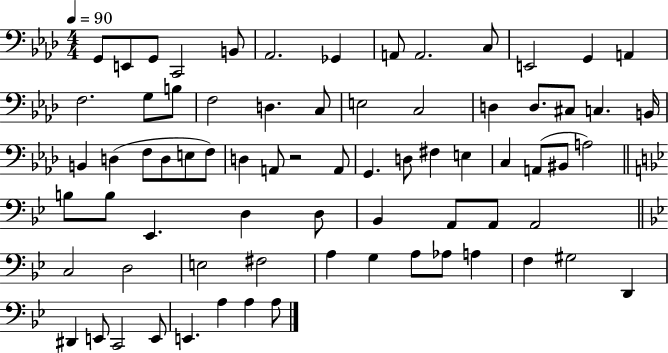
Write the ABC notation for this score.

X:1
T:
M:4/4
L:1/8
Q:1/4=90
K:Ab clef=bass
G,, =E,, G,, C,,4 =B,, | A,,6 _G,,2 | =A,, =A,,6 C, | =E,,4 G,,2 =A,,2 |
F,6 G, =B, | F,4 =D,3 C, | =E,4 C,4 | =D,2 =D,3/2 ^C, =C,3 =B,,/2 |
=B,,2 (=D,2 F, =D, =E, F,) | =D,2 =A,, z4 =A,, | G,,3 =D, ^F,2 =E,2 | C,2 (=A,, ^B,, =A,4) ||
K:Bb clef=bass
=B, =B, E,,3 D,2 D, | B,,2 A,, A,, A,,4 ||
K:Bb clef=bass
C,4 D,4 | =E,4 ^F,4 | A,2 G,2 A, _A, =A,2 | F,2 ^G,4 D,,2 |
^D,,2 =E,, C,,4 =E,, | =E,,3 A,2 A,2 A, |]